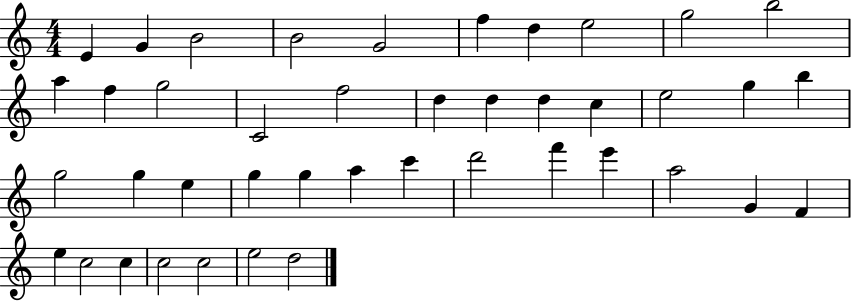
E4/q G4/q B4/h B4/h G4/h F5/q D5/q E5/h G5/h B5/h A5/q F5/q G5/h C4/h F5/h D5/q D5/q D5/q C5/q E5/h G5/q B5/q G5/h G5/q E5/q G5/q G5/q A5/q C6/q D6/h F6/q E6/q A5/h G4/q F4/q E5/q C5/h C5/q C5/h C5/h E5/h D5/h